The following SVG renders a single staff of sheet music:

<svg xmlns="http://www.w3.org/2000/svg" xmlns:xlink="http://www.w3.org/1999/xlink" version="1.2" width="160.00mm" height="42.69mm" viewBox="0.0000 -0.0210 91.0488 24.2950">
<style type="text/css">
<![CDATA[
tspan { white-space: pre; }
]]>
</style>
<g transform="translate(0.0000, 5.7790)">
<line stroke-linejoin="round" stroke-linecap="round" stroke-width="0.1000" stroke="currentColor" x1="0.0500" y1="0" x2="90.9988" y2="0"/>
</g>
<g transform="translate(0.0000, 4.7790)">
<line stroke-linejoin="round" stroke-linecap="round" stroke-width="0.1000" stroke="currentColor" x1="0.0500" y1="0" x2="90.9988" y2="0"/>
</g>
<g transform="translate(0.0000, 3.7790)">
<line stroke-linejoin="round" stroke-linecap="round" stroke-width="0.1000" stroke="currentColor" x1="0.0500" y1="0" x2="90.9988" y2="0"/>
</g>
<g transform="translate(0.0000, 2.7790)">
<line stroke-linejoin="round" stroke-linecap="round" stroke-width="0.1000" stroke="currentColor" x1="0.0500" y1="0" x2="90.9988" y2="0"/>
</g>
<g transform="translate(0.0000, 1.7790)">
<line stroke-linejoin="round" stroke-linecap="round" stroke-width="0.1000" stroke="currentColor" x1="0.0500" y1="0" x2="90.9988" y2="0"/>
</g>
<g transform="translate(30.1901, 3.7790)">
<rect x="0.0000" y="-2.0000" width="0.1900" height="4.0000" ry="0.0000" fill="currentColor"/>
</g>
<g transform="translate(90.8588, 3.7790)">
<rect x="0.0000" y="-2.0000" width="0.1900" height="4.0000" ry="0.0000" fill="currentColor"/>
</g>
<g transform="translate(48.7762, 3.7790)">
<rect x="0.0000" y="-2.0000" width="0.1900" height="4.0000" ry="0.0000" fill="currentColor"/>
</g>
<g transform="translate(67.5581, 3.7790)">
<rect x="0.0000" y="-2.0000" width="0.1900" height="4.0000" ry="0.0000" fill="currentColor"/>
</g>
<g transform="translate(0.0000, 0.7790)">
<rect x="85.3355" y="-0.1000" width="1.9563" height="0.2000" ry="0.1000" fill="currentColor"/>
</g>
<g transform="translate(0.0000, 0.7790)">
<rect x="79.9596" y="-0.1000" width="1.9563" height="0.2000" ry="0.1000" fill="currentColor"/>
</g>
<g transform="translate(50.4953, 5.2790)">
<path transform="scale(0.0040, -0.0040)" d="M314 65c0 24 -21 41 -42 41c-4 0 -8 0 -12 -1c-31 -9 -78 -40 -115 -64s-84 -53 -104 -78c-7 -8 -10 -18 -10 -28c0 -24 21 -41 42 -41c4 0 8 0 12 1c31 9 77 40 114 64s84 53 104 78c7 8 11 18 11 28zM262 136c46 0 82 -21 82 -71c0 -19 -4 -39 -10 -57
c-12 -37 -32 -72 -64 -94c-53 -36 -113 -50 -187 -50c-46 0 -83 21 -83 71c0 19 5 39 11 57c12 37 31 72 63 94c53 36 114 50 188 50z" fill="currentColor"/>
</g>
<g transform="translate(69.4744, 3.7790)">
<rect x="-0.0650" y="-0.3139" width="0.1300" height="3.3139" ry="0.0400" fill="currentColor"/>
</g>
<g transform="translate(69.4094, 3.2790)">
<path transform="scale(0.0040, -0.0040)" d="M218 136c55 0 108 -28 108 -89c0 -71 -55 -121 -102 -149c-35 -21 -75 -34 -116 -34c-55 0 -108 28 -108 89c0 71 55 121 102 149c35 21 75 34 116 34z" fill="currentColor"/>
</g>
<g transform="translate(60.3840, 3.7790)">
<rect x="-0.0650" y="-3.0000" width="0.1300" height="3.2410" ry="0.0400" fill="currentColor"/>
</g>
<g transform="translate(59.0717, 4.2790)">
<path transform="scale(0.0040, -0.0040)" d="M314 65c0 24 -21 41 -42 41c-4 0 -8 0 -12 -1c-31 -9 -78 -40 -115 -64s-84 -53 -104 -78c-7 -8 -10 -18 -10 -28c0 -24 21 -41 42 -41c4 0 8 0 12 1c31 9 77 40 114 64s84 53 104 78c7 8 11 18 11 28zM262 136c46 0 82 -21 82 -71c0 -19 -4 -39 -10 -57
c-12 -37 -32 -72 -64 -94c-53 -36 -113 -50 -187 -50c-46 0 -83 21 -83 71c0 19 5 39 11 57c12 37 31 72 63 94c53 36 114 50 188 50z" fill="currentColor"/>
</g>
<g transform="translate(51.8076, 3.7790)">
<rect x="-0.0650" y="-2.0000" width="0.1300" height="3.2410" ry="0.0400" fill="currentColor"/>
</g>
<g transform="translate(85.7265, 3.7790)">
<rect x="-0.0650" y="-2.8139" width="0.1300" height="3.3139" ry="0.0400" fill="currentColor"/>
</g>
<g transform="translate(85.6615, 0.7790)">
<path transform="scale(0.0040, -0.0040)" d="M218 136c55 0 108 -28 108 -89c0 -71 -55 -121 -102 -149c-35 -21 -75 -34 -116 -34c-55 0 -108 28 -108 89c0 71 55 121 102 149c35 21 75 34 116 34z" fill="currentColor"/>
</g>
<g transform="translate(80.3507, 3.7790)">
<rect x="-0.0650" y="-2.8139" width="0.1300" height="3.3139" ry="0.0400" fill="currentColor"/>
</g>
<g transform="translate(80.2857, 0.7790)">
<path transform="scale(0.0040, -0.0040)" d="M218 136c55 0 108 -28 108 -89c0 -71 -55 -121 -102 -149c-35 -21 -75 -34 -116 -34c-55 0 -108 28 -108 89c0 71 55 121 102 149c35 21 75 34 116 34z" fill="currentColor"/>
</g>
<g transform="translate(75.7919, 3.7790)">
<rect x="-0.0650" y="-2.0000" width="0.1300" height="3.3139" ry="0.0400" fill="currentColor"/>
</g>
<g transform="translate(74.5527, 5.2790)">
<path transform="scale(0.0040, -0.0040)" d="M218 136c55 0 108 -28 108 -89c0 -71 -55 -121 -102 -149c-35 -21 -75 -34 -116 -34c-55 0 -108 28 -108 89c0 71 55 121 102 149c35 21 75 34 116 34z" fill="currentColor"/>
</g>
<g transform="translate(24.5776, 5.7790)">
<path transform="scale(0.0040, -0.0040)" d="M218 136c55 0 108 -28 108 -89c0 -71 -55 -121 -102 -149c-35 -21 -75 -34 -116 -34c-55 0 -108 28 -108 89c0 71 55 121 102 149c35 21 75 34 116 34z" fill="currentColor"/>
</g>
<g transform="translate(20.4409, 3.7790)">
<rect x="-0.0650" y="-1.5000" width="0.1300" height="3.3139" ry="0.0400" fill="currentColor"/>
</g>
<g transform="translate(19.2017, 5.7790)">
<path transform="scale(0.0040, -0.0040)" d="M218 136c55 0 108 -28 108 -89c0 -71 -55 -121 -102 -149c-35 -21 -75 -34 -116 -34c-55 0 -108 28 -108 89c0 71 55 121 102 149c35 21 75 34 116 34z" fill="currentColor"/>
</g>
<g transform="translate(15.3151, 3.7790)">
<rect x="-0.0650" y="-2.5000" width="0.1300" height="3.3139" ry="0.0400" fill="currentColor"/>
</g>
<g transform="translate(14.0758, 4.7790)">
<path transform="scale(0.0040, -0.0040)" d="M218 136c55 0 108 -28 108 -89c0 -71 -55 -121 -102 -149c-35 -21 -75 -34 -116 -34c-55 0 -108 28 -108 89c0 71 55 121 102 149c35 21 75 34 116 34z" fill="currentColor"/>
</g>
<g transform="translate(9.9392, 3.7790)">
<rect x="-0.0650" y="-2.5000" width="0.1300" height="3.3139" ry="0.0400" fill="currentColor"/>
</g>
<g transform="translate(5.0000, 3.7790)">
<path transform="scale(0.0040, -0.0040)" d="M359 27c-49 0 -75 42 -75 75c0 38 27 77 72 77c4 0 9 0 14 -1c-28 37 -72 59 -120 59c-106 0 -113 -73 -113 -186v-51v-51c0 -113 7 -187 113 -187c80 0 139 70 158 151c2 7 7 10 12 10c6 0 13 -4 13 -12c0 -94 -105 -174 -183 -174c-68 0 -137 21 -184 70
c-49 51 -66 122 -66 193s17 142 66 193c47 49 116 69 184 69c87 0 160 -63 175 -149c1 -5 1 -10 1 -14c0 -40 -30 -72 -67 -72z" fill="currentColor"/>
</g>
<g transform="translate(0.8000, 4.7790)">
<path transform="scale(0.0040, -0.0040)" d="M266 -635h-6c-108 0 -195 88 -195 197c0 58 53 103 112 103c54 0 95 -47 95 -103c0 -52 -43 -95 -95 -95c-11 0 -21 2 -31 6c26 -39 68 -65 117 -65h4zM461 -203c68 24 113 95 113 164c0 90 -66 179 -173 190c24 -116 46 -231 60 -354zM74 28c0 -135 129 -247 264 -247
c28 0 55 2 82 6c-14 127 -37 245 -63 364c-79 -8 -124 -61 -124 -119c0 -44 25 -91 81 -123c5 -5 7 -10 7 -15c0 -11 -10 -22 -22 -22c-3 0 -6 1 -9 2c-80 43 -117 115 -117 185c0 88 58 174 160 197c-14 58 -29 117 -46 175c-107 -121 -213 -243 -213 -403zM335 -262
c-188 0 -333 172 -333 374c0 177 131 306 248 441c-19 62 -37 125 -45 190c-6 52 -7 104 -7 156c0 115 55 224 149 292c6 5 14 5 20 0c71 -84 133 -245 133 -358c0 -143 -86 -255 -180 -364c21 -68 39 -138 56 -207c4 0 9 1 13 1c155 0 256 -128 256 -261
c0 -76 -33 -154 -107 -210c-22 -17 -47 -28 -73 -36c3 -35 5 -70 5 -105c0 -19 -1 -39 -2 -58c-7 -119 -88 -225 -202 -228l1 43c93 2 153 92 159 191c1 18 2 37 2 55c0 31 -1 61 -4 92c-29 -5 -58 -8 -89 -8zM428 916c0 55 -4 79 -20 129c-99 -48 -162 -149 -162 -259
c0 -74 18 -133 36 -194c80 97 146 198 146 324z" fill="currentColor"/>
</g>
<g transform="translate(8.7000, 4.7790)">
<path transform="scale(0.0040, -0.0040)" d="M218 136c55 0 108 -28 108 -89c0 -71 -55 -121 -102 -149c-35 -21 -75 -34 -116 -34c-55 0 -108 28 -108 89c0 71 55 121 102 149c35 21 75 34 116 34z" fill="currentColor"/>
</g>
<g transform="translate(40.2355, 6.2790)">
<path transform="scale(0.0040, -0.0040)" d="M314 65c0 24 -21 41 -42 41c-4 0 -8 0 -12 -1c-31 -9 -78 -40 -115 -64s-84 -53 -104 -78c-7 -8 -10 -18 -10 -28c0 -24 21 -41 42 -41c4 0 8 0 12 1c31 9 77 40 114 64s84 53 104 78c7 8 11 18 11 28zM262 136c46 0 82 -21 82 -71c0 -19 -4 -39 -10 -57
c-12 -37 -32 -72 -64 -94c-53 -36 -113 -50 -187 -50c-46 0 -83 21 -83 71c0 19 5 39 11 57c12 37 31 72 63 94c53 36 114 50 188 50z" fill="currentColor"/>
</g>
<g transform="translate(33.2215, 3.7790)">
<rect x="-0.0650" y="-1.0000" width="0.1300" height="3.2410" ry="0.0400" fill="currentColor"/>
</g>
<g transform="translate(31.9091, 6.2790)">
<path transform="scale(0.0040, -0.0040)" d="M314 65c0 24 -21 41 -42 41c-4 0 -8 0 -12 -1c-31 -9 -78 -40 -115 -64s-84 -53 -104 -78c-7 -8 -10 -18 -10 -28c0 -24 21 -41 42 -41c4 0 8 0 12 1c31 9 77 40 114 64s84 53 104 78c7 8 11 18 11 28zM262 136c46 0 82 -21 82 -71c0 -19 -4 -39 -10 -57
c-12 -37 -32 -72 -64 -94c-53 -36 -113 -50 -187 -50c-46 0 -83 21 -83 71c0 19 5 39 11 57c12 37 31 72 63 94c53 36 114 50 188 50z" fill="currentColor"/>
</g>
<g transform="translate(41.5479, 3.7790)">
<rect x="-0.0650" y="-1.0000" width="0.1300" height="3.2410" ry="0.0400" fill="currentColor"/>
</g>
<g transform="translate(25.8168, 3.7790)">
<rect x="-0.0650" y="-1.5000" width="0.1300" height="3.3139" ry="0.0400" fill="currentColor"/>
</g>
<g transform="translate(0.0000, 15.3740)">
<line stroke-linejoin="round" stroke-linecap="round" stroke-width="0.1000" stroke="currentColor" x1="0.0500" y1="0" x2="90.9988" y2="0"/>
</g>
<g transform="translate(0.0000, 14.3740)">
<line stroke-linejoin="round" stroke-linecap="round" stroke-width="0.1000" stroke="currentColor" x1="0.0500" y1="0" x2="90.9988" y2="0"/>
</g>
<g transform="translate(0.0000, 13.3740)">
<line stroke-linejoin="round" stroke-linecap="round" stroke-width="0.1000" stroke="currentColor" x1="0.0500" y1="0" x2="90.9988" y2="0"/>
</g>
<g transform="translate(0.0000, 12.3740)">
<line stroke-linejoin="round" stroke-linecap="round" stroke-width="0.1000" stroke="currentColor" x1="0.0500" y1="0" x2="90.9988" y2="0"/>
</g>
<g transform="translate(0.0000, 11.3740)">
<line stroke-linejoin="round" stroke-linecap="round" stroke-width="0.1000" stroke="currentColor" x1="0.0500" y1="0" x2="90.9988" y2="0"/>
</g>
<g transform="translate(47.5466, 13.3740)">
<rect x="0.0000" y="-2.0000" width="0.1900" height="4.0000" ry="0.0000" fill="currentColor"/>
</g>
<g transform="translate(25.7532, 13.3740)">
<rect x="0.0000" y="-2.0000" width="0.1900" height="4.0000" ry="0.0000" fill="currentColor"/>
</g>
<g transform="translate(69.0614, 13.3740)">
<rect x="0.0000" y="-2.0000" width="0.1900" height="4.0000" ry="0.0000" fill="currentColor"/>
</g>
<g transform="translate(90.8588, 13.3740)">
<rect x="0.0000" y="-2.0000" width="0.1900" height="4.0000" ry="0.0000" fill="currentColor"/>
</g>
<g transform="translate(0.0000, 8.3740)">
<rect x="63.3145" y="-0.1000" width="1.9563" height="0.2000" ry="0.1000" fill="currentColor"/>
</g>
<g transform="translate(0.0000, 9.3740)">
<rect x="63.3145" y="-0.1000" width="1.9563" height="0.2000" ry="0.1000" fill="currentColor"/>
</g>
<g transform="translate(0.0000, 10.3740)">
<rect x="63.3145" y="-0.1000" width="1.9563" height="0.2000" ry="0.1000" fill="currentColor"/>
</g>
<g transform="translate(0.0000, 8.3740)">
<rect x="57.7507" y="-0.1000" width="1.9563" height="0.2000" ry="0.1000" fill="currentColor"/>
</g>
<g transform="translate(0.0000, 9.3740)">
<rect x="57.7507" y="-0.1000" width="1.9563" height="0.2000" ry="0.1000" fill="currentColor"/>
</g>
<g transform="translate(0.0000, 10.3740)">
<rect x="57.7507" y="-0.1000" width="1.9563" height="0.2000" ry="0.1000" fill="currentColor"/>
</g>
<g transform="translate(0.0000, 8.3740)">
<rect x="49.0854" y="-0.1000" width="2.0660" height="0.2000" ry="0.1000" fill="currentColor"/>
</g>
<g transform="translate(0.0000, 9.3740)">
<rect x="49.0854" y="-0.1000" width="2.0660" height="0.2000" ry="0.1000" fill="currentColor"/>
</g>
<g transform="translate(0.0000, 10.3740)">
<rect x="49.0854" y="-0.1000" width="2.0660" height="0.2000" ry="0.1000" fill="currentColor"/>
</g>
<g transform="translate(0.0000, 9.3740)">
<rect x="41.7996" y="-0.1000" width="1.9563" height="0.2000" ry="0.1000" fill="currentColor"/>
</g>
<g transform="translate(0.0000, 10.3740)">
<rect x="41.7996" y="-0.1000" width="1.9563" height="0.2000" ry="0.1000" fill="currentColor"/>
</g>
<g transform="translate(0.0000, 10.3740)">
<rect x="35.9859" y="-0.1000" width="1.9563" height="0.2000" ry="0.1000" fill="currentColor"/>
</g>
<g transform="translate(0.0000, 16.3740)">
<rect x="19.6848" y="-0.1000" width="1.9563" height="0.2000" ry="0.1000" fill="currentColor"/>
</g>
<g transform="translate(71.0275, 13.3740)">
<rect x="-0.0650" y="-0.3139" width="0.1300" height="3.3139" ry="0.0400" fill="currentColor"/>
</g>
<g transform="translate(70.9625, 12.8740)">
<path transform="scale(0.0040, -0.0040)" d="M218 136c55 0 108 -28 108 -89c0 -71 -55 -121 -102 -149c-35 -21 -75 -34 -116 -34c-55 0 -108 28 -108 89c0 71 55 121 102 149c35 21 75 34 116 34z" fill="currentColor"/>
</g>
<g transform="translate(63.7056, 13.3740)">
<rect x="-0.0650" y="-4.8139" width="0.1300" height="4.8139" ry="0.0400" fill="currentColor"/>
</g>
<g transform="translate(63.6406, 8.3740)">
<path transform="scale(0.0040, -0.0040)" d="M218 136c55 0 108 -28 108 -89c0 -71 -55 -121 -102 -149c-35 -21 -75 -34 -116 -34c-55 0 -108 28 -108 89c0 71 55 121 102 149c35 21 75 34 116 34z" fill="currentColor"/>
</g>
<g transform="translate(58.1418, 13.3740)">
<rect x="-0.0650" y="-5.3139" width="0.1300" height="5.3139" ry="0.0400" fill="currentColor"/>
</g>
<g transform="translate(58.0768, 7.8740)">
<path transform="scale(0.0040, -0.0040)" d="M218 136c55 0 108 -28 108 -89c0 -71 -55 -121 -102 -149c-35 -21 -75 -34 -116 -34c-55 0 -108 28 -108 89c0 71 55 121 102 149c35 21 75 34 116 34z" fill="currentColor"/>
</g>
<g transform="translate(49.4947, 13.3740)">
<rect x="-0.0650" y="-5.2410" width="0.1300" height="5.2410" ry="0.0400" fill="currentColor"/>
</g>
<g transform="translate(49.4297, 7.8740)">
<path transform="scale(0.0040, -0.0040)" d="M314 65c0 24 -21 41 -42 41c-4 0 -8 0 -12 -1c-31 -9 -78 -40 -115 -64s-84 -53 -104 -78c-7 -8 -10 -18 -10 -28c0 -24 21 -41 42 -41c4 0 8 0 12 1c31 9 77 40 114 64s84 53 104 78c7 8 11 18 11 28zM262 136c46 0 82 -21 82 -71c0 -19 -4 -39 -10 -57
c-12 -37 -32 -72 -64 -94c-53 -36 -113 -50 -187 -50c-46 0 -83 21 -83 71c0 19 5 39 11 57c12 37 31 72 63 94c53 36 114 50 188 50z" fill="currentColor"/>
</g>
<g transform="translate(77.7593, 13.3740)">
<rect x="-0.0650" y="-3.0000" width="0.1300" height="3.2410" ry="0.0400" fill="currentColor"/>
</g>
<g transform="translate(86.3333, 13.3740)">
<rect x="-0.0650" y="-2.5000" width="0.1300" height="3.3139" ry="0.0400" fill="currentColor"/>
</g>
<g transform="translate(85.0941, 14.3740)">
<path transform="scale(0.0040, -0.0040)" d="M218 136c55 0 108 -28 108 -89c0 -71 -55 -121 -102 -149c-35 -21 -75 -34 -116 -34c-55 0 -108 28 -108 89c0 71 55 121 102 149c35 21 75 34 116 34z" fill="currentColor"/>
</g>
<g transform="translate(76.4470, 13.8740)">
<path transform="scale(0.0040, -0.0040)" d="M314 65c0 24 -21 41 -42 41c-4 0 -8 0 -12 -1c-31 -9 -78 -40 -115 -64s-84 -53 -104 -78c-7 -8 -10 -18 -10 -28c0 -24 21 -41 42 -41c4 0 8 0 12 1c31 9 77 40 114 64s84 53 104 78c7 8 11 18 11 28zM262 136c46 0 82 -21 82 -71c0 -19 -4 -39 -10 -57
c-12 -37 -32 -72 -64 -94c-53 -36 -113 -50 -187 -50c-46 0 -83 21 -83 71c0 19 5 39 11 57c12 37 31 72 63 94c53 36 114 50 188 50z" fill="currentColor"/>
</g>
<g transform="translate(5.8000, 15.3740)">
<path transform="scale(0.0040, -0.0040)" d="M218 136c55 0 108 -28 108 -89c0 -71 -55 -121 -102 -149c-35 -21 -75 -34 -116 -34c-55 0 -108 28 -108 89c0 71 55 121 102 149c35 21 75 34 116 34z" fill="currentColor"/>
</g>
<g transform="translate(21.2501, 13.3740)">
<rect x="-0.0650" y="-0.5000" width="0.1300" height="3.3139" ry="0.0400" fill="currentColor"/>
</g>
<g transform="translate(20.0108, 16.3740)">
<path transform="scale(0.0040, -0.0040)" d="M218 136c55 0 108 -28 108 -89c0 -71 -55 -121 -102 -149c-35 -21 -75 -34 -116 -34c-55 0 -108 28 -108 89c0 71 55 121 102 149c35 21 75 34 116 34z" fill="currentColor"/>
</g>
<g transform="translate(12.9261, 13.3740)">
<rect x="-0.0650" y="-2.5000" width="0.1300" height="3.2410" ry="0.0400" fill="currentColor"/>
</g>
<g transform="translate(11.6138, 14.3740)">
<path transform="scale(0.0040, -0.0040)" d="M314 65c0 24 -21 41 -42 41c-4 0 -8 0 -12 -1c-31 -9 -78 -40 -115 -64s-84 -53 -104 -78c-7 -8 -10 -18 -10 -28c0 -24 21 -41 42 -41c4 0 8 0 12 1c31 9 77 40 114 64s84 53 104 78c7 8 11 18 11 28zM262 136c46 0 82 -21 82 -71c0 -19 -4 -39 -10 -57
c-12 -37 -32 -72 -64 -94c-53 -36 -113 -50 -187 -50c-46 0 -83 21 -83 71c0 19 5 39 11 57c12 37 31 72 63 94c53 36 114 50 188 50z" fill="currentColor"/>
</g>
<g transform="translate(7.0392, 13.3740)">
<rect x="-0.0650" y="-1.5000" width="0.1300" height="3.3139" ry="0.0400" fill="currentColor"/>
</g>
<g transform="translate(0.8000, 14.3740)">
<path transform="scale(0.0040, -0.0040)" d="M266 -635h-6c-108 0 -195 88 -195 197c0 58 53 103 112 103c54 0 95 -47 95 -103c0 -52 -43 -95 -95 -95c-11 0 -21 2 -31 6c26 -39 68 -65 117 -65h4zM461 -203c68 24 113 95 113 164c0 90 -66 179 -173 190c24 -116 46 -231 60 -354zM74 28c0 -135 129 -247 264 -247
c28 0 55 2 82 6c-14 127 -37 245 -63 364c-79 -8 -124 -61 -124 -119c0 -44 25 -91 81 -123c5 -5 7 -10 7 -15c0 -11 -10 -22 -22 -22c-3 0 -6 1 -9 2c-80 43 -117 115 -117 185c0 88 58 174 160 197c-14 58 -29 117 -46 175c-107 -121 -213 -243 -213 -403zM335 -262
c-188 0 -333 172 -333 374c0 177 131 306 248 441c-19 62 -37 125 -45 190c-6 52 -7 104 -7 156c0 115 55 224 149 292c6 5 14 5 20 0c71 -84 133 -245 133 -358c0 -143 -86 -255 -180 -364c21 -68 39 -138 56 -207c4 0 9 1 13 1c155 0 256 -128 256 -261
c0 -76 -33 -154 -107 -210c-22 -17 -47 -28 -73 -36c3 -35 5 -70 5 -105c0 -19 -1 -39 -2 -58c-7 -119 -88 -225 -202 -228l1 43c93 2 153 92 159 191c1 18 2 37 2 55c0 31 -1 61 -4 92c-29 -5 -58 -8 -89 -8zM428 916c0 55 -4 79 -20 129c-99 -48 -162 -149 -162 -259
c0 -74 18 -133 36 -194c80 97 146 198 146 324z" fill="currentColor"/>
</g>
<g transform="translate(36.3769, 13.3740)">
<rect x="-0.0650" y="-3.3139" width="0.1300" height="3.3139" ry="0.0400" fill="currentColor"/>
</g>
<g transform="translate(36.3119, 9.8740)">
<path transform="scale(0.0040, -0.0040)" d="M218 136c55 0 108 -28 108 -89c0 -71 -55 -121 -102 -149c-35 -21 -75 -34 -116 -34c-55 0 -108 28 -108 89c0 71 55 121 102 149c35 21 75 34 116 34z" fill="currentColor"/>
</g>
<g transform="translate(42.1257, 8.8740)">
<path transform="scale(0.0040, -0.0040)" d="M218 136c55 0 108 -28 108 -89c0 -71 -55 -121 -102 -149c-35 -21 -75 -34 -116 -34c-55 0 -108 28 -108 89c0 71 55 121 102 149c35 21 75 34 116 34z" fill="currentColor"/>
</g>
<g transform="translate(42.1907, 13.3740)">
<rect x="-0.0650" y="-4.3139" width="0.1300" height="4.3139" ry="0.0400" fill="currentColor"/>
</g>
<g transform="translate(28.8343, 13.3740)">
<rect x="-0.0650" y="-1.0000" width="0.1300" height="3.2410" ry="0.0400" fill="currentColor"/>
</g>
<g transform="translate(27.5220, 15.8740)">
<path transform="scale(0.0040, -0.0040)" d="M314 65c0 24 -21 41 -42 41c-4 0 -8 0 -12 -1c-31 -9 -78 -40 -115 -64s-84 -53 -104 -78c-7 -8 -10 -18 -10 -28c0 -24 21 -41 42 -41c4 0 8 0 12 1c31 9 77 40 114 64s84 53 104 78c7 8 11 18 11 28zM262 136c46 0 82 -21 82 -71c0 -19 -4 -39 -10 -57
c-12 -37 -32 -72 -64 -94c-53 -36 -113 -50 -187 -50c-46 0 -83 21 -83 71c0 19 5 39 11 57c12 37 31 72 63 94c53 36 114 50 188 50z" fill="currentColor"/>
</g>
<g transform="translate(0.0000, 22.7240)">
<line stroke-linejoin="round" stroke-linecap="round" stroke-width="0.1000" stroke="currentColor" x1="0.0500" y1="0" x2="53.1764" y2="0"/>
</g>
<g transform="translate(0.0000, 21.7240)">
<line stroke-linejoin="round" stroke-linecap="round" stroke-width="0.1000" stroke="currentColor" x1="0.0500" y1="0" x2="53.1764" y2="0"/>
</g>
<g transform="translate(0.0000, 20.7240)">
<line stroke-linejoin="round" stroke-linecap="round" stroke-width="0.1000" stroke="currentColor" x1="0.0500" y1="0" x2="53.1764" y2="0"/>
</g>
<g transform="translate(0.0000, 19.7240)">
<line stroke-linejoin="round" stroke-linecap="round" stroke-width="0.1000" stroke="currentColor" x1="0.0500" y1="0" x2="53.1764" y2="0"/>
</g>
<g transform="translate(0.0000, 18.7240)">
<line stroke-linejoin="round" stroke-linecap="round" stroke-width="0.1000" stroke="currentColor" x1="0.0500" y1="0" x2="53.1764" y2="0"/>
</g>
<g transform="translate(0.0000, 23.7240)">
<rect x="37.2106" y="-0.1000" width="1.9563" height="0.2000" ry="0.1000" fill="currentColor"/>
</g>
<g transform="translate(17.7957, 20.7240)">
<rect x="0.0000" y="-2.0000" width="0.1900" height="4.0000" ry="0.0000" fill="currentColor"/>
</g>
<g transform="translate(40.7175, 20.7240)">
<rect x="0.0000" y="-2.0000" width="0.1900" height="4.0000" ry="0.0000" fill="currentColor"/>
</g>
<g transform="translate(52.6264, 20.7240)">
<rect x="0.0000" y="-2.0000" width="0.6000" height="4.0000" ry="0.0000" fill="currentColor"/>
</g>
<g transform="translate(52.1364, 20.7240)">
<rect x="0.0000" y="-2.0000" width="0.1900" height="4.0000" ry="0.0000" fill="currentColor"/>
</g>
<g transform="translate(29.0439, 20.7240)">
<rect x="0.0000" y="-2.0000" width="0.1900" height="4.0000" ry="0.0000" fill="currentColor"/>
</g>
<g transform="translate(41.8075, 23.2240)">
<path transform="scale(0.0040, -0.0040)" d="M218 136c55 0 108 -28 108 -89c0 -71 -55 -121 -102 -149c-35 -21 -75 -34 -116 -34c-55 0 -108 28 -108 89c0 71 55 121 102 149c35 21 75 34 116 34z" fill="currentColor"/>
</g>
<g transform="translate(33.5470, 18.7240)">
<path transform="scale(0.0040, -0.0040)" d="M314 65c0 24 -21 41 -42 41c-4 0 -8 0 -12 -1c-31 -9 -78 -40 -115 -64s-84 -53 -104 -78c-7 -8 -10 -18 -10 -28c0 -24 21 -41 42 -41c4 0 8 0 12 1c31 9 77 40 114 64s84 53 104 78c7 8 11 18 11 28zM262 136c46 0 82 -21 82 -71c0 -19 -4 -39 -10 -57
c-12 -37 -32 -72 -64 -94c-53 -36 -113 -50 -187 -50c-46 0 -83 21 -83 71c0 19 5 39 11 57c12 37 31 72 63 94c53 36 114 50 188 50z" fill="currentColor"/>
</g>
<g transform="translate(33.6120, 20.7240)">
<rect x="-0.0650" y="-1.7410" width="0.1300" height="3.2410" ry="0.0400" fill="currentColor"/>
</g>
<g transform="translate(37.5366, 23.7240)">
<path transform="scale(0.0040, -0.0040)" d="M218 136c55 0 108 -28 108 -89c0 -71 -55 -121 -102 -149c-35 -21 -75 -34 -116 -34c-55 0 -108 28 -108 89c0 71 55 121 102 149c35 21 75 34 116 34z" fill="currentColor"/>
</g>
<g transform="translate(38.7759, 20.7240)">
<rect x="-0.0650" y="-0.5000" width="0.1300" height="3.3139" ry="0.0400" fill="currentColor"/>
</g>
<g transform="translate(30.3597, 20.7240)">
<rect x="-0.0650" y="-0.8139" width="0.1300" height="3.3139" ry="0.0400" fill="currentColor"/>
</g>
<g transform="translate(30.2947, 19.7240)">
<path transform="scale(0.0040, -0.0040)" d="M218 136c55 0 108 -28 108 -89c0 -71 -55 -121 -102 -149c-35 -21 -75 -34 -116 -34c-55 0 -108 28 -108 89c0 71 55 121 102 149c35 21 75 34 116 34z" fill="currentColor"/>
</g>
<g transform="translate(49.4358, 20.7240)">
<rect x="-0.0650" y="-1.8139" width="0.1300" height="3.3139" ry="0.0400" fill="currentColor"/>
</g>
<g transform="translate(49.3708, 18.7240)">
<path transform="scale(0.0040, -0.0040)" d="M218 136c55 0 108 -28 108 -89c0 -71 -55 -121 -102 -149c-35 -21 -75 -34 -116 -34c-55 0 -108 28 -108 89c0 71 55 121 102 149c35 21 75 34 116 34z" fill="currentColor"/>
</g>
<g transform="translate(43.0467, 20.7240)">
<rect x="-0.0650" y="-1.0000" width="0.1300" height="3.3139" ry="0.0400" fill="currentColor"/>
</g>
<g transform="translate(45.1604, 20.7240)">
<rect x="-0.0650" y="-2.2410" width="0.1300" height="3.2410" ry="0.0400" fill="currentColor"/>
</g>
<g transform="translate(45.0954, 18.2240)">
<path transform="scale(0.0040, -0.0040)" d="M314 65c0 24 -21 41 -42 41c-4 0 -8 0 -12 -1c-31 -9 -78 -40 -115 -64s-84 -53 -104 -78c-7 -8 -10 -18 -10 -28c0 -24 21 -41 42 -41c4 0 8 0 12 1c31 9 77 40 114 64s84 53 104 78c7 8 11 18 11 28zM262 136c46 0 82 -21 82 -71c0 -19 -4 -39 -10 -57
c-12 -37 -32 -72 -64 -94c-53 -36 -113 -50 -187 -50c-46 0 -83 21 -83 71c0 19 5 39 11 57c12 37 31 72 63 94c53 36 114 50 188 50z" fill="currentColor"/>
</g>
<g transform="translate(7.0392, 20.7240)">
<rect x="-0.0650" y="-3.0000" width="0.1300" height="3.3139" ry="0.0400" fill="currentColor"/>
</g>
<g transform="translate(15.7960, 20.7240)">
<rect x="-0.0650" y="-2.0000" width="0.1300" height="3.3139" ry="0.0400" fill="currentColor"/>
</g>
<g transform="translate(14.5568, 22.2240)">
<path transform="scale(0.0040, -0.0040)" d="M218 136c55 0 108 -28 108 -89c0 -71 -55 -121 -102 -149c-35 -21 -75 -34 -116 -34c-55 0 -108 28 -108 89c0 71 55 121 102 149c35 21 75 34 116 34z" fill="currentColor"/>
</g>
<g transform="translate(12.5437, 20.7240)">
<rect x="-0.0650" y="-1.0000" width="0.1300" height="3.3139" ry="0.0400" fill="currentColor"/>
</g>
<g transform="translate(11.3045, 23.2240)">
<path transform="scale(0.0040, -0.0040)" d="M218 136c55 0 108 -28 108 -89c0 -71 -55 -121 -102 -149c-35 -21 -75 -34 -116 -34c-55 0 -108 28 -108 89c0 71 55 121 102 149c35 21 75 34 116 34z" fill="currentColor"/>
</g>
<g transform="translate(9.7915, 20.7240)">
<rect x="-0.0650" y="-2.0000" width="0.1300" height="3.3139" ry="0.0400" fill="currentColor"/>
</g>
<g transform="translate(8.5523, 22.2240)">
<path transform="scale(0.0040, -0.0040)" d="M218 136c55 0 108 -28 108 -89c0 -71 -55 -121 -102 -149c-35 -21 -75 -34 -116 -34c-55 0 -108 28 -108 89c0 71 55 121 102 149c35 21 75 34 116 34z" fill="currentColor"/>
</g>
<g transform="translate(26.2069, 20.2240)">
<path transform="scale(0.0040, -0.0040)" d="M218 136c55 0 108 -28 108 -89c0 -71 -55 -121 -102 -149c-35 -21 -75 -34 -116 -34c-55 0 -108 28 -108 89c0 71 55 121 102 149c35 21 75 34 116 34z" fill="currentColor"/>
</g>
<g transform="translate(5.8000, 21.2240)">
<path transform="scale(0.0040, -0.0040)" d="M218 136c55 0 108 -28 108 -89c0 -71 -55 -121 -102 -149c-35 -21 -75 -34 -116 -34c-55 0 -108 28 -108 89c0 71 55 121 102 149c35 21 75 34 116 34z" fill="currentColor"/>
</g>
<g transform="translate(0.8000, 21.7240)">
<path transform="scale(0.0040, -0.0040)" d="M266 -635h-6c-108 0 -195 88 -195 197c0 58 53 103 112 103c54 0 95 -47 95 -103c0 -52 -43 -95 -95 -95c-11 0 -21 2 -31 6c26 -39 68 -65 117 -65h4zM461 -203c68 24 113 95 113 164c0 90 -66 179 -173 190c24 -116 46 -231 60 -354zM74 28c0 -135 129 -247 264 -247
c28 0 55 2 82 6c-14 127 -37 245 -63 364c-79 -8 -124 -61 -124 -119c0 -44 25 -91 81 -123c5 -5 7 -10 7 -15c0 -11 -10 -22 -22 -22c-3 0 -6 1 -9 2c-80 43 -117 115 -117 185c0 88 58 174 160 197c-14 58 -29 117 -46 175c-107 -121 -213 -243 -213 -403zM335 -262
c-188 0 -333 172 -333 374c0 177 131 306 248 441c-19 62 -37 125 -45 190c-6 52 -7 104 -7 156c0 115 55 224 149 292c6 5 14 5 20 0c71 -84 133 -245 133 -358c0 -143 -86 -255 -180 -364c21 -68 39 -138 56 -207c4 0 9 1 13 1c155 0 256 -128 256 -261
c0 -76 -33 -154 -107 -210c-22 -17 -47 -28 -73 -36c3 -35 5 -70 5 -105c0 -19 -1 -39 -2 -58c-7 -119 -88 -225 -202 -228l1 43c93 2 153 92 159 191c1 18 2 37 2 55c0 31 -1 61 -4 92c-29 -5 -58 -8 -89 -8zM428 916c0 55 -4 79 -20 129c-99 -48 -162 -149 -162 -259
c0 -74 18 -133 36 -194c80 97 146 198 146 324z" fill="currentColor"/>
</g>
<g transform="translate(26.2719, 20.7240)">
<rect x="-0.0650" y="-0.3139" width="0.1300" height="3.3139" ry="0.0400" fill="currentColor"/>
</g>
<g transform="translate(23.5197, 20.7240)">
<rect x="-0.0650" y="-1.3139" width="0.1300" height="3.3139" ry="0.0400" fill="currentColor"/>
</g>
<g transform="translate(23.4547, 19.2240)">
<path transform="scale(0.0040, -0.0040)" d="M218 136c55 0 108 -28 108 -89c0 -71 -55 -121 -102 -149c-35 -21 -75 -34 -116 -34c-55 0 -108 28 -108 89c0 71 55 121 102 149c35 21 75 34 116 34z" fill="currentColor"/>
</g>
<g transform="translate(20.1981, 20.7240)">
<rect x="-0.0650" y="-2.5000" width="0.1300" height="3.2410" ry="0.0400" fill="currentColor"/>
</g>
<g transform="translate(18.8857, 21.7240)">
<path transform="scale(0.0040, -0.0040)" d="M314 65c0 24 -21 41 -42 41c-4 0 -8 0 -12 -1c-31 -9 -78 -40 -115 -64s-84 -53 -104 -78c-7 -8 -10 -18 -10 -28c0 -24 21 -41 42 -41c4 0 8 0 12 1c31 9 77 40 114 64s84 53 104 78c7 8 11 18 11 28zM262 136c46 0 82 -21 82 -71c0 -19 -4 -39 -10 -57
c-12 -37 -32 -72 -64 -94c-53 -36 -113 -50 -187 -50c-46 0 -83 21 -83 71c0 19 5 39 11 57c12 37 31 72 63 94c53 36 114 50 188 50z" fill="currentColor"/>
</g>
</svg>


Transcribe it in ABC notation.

X:1
T:
M:C
L:1/8
K:C
G2 G2 E2 E2 | D4 D4 | F4 A4 | c2 F2 a2 a2 |
E2 G4 C2 | D4 b2 d'2 | f'4 f'2 e'2 | c2 A4 G2 |
A2 F2 D2 F2 | G4 e2 c2 | d2 f4 C2 | D2 g4 f2 |]